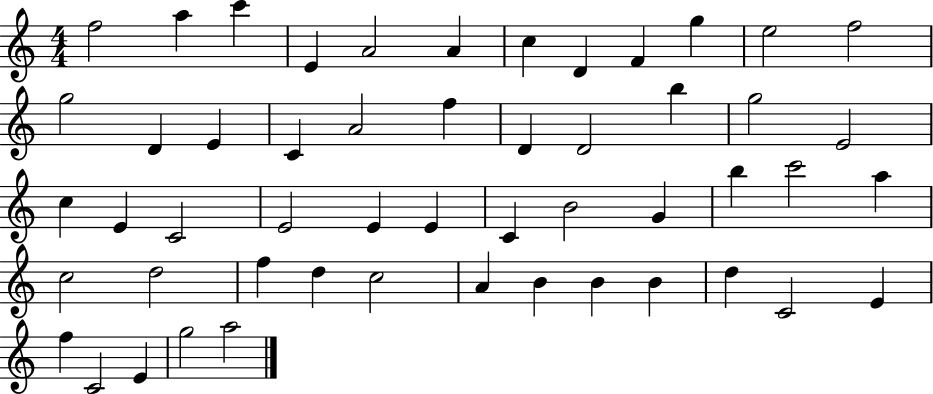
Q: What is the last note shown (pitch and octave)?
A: A5